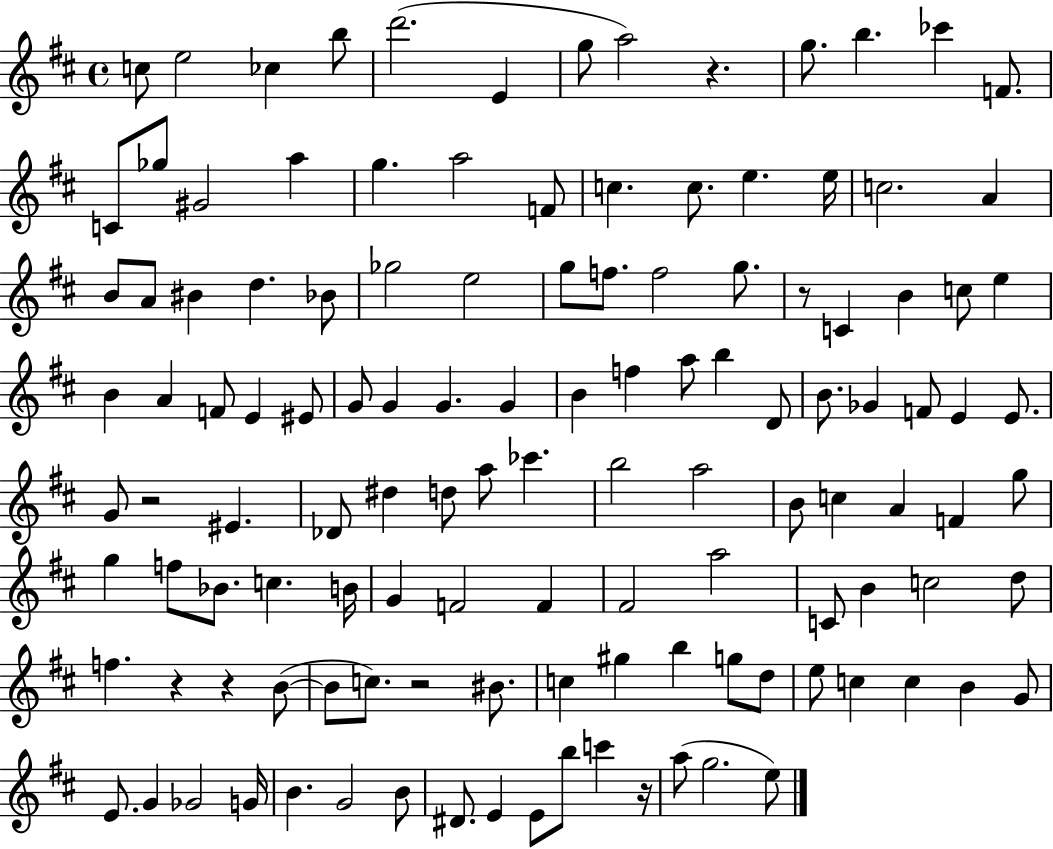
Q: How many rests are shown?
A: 7